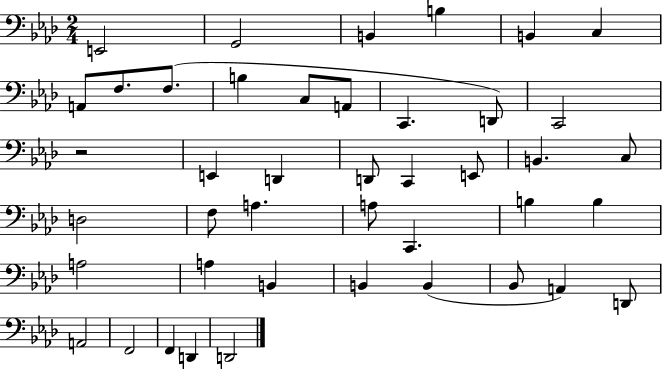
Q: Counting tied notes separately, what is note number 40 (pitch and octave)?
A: F2